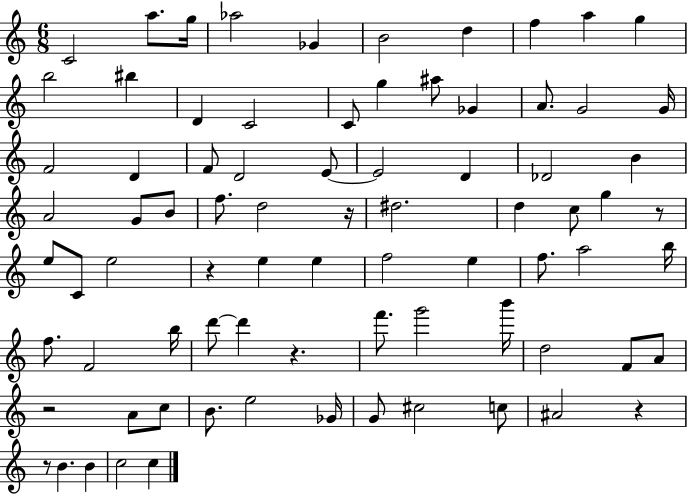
{
  \clef treble
  \numericTimeSignature
  \time 6/8
  \key c \major
  c'2 a''8. g''16 | aes''2 ges'4 | b'2 d''4 | f''4 a''4 g''4 | \break b''2 bis''4 | d'4 c'2 | c'8 g''4 ais''8 ges'4 | a'8. g'2 g'16 | \break f'2 d'4 | f'8 d'2 e'8~ | e'2 d'4 | des'2 b'4 | \break a'2 g'8 b'8 | f''8. d''2 r16 | dis''2. | d''4 c''8 g''4 r8 | \break e''8 c'8 e''2 | r4 e''4 e''4 | f''2 e''4 | f''8. a''2 b''16 | \break f''8. f'2 b''16 | d'''8~ d'''4 r4. | f'''8. g'''2 b'''16 | d''2 f'8 a'8 | \break r2 a'8 c''8 | b'8. e''2 ges'16 | g'8 cis''2 c''8 | ais'2 r4 | \break r8 b'4. b'4 | c''2 c''4 | \bar "|."
}